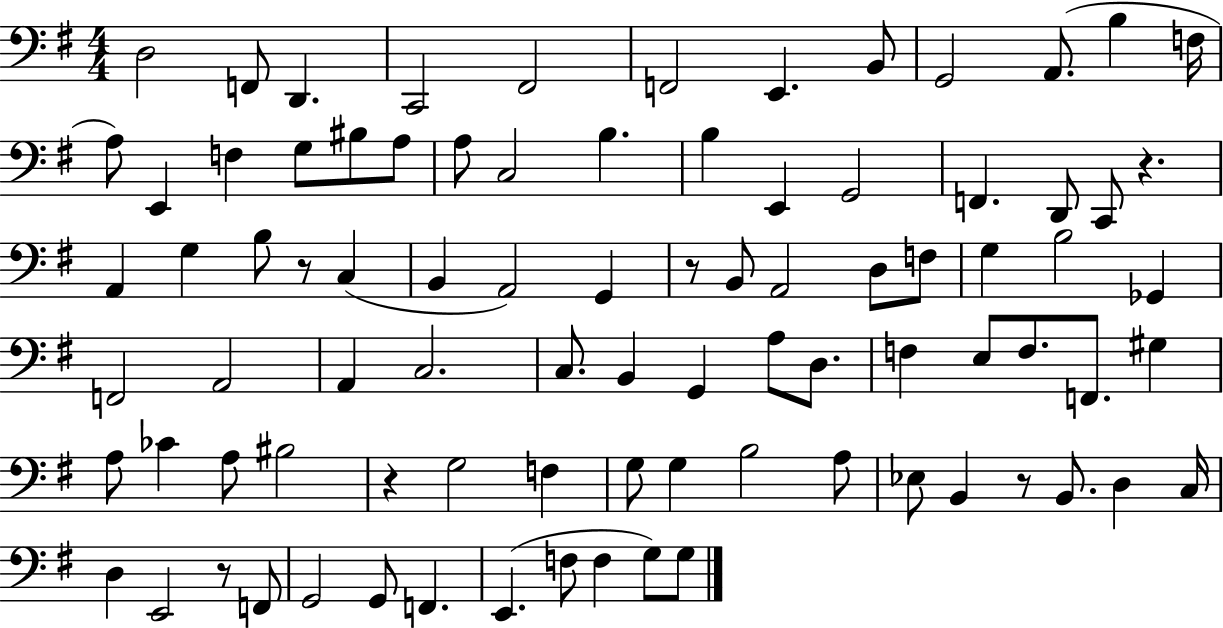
D3/h F2/e D2/q. C2/h F#2/h F2/h E2/q. B2/e G2/h A2/e. B3/q F3/s A3/e E2/q F3/q G3/e B#3/e A3/e A3/e C3/h B3/q. B3/q E2/q G2/h F2/q. D2/e C2/e R/q. A2/q G3/q B3/e R/e C3/q B2/q A2/h G2/q R/e B2/e A2/h D3/e F3/e G3/q B3/h Gb2/q F2/h A2/h A2/q C3/h. C3/e. B2/q G2/q A3/e D3/e. F3/q E3/e F3/e. F2/e. G#3/q A3/e Cb4/q A3/e B#3/h R/q G3/h F3/q G3/e G3/q B3/h A3/e Eb3/e B2/q R/e B2/e. D3/q C3/s D3/q E2/h R/e F2/e G2/h G2/e F2/q. E2/q. F3/e F3/q G3/e G3/e